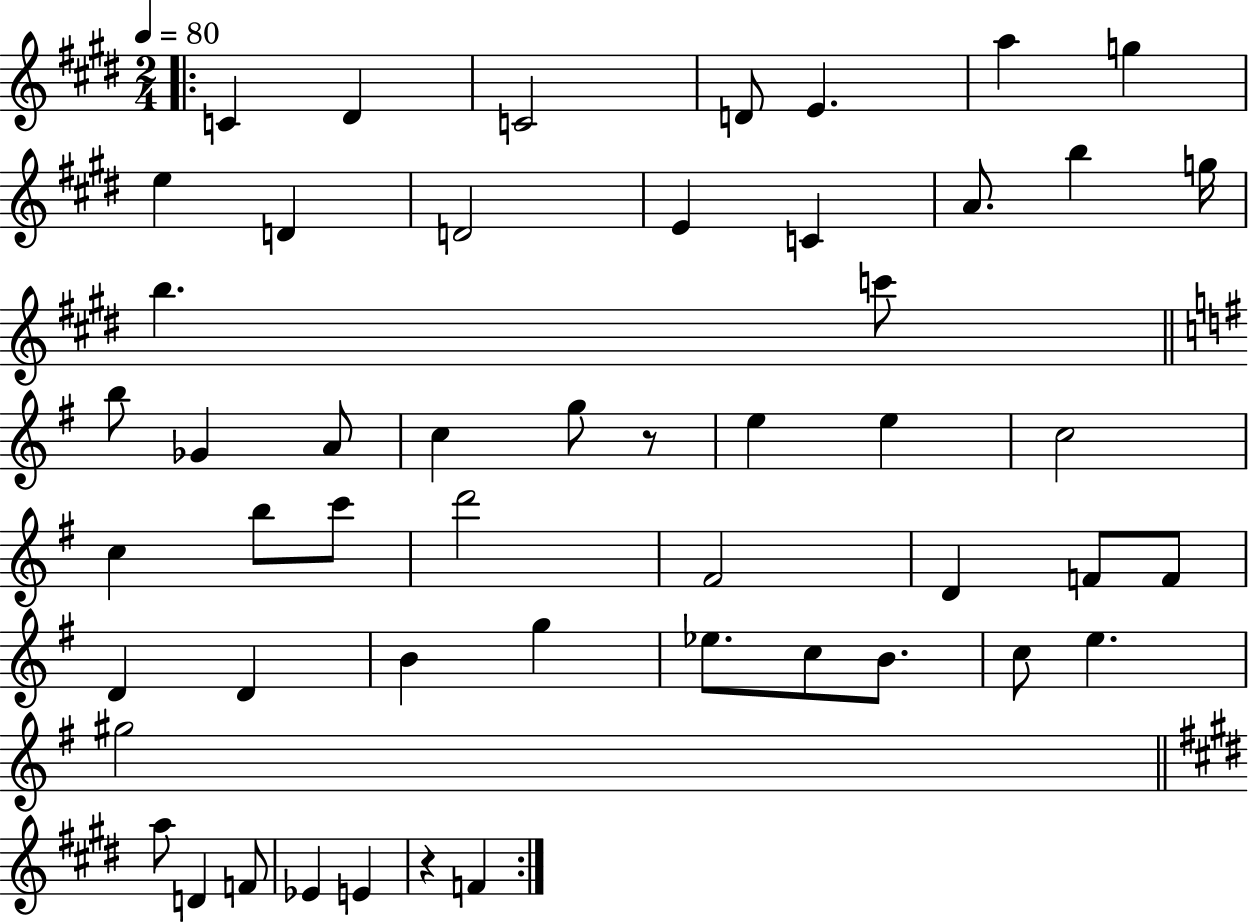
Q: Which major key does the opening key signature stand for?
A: E major